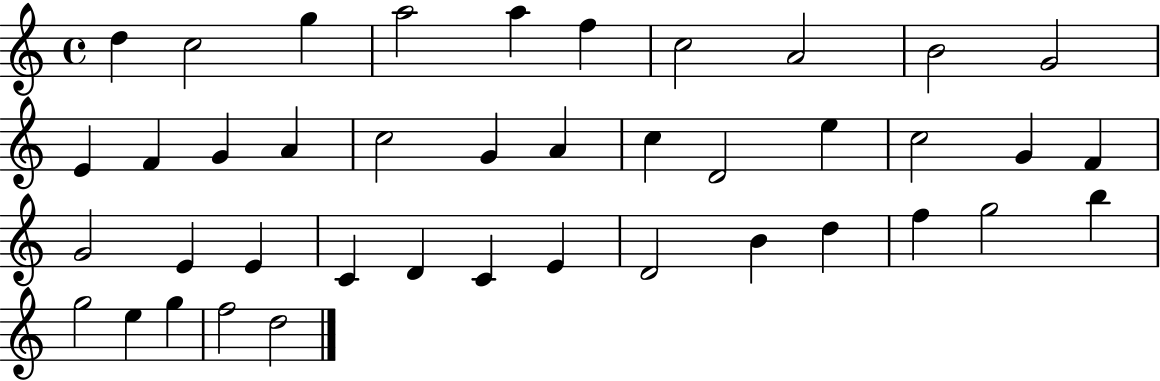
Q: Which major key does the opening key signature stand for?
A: C major